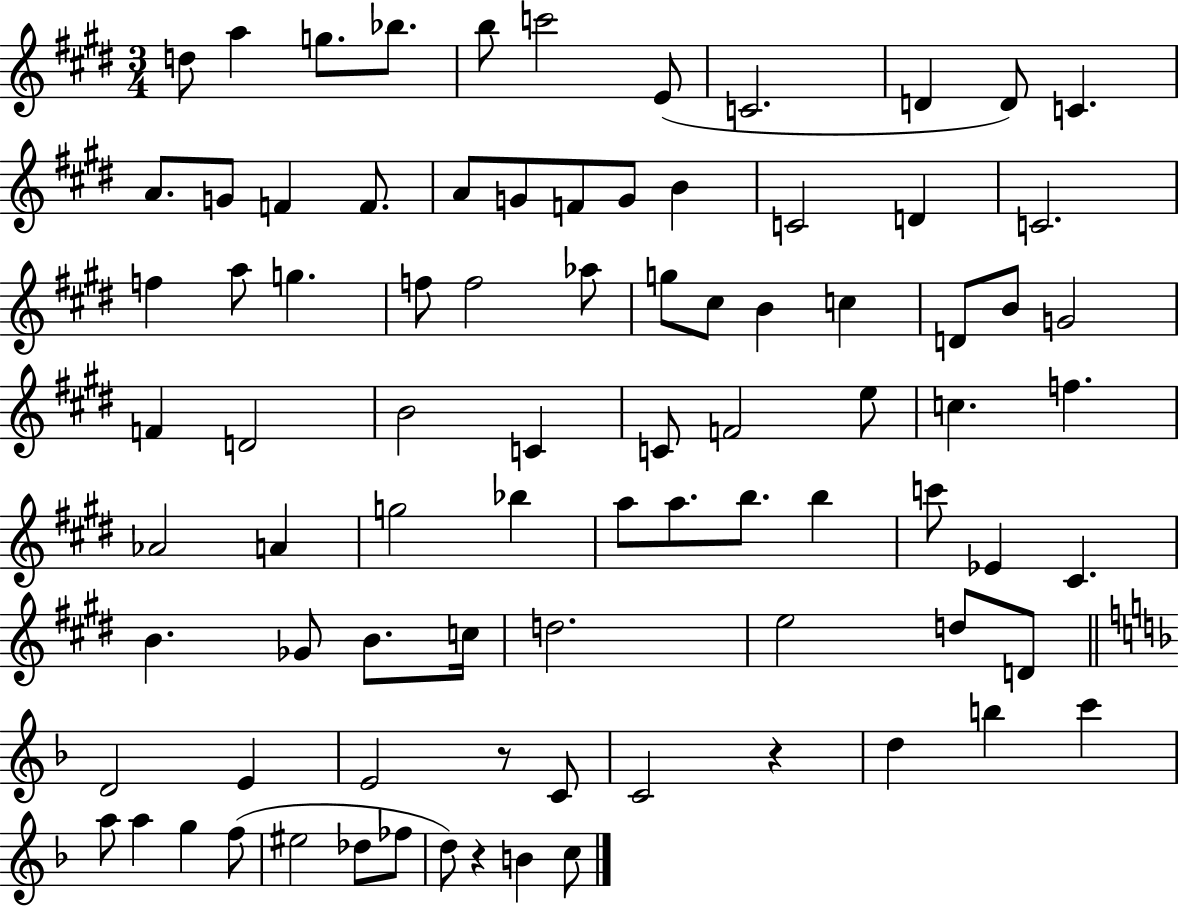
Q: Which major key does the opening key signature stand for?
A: E major